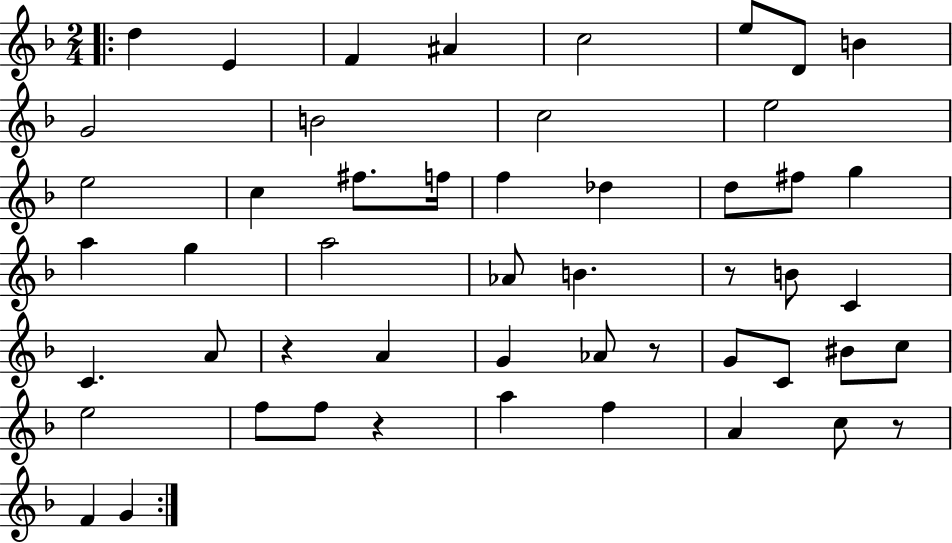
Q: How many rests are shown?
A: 5